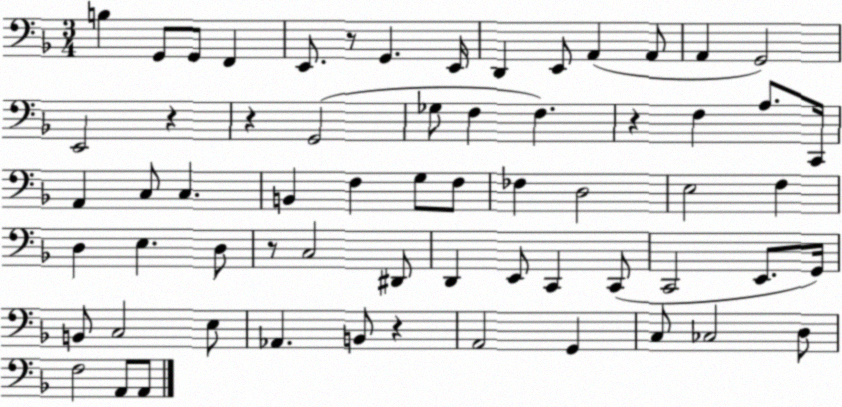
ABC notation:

X:1
T:
M:3/4
L:1/8
K:F clef=bass
=B,2 G,, G,, F,,2 | E,,3/2 z G,,3 E,,/2 | D,,2 E,, (A,,2 A,, | A,,2 G,,4) |
E,,4 z2 | z2 (G,,4 | _G, F,2 F,3) | z2 F,2 A,3/2 C,,/2 |
A,,2 C, C,3 | =B,,2 F,2 G, F, | _F,2 D,4 | E,4 F,2 |
D,2 E,3 D, | z C,4 ^D,, | D,,2 E,, C,,2 (C,, | C,,4 E,,3/2 G,,/2) |
=B,, C,4 E, | _A,,3 =B,, z2 | A,,4 G,,2 | C, _C,4 D, |
F,4 A,, A,, |]